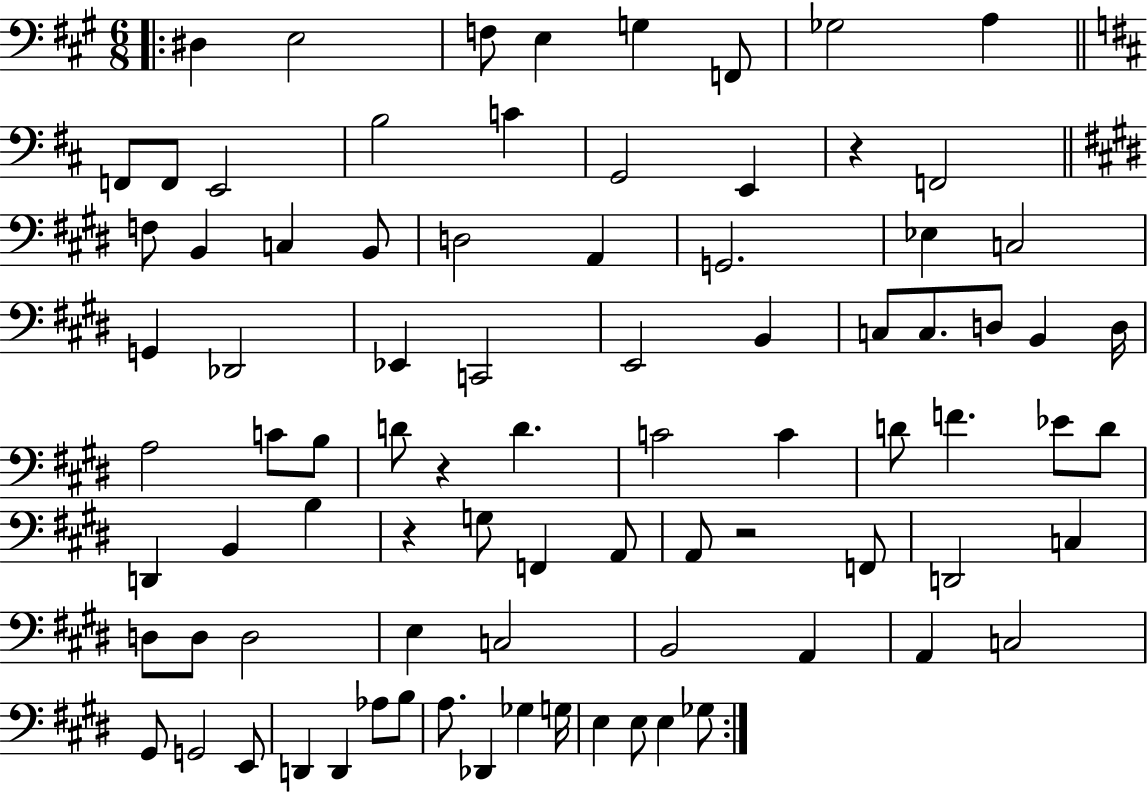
{
  \clef bass
  \numericTimeSignature
  \time 6/8
  \key a \major
  \repeat volta 2 { \bar ".|:" dis4 e2 | f8 e4 g4 f,8 | ges2 a4 | \bar "||" \break \key b \minor f,8 f,8 e,2 | b2 c'4 | g,2 e,4 | r4 f,2 | \break \bar "||" \break \key e \major f8 b,4 c4 b,8 | d2 a,4 | g,2. | ees4 c2 | \break g,4 des,2 | ees,4 c,2 | e,2 b,4 | c8 c8. d8 b,4 d16 | \break a2 c'8 b8 | d'8 r4 d'4. | c'2 c'4 | d'8 f'4. ees'8 d'8 | \break d,4 b,4 b4 | r4 g8 f,4 a,8 | a,8 r2 f,8 | d,2 c4 | \break d8 d8 d2 | e4 c2 | b,2 a,4 | a,4 c2 | \break gis,8 g,2 e,8 | d,4 d,4 aes8 b8 | a8. des,4 ges4 g16 | e4 e8 e4 ges8 | \break }
}